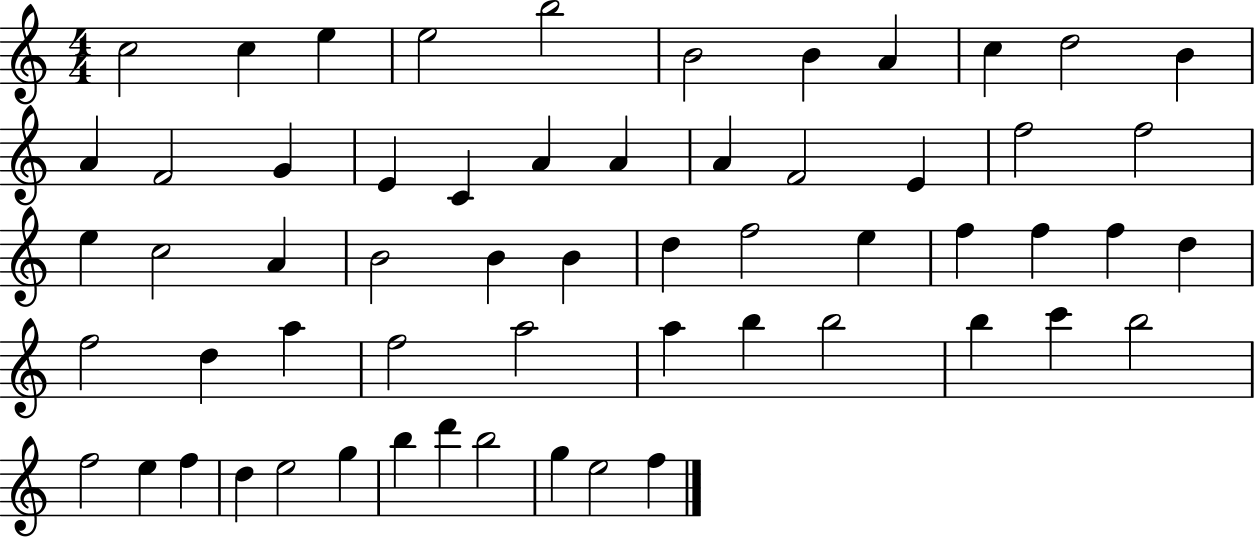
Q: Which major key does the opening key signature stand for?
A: C major